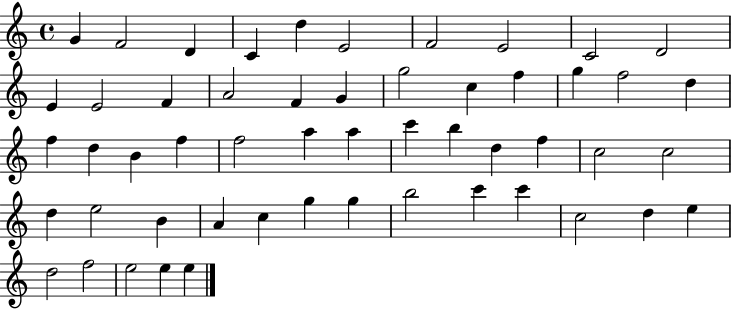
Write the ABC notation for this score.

X:1
T:
M:C
L:1/8
K:C
G2 F4 D2 | C2 d2 E4 | F4 E4 | C4 D4 |
E2 E4 F2 | A4 F2 G2 | g4 c2 f2 | g2 f4 d2 |
f2 d2 B2 f2 | f4 a2 a2 | c'2 b2 d2 f2 | c4 c4 |
d2 e4 B2 | A2 c2 g2 g2 | b4 c'2 c'2 | c4 d2 e2 |
d4 f4 | e4 e2 e2 |]